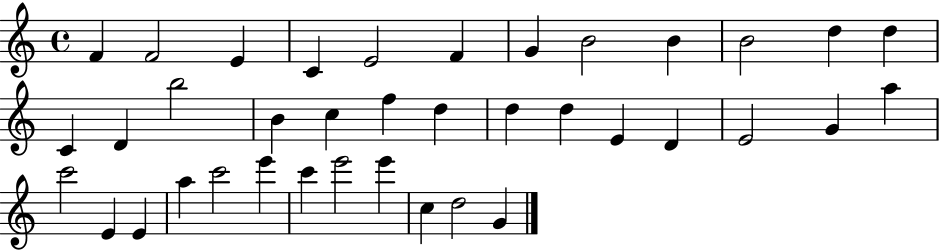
F4/q F4/h E4/q C4/q E4/h F4/q G4/q B4/h B4/q B4/h D5/q D5/q C4/q D4/q B5/h B4/q C5/q F5/q D5/q D5/q D5/q E4/q D4/q E4/h G4/q A5/q C6/h E4/q E4/q A5/q C6/h E6/q C6/q E6/h E6/q C5/q D5/h G4/q